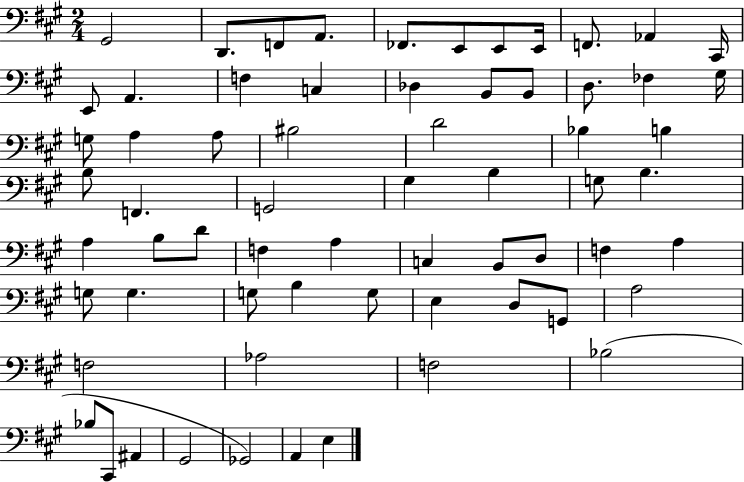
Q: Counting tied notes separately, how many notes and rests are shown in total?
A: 65